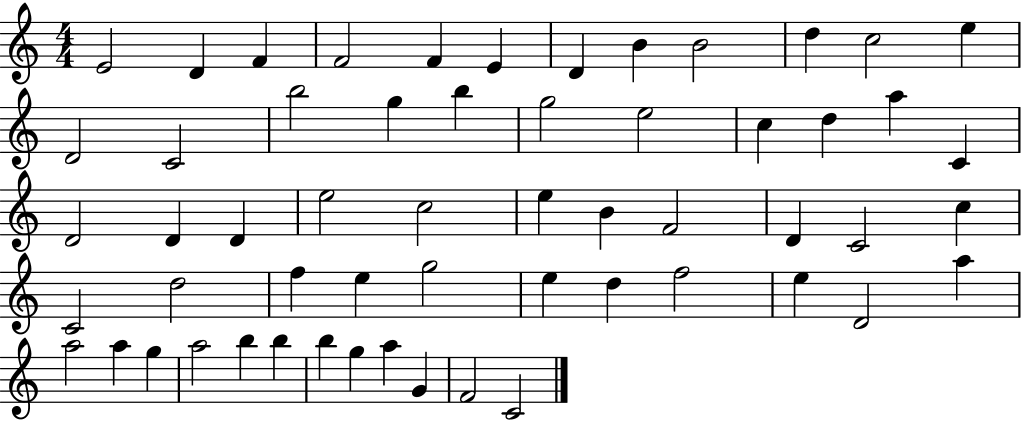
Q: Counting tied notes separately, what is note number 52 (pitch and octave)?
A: B5